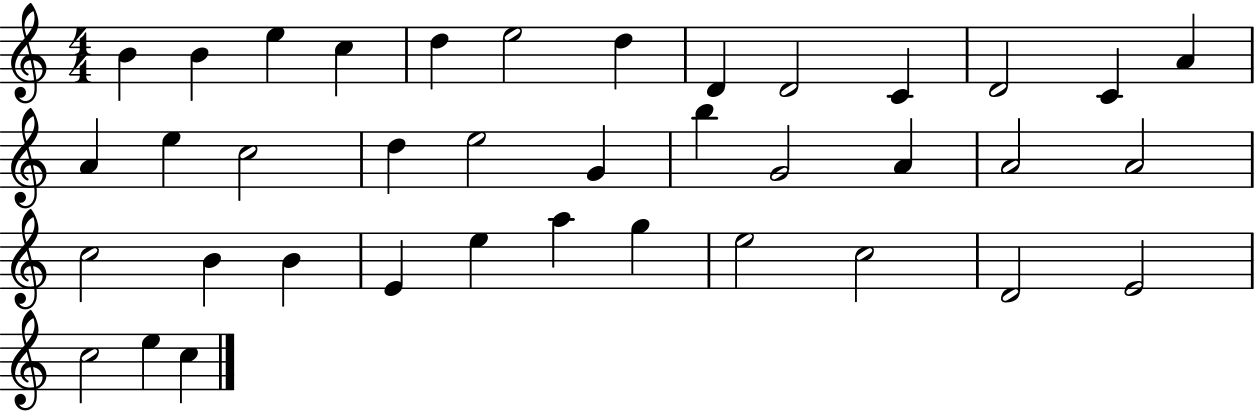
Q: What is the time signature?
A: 4/4